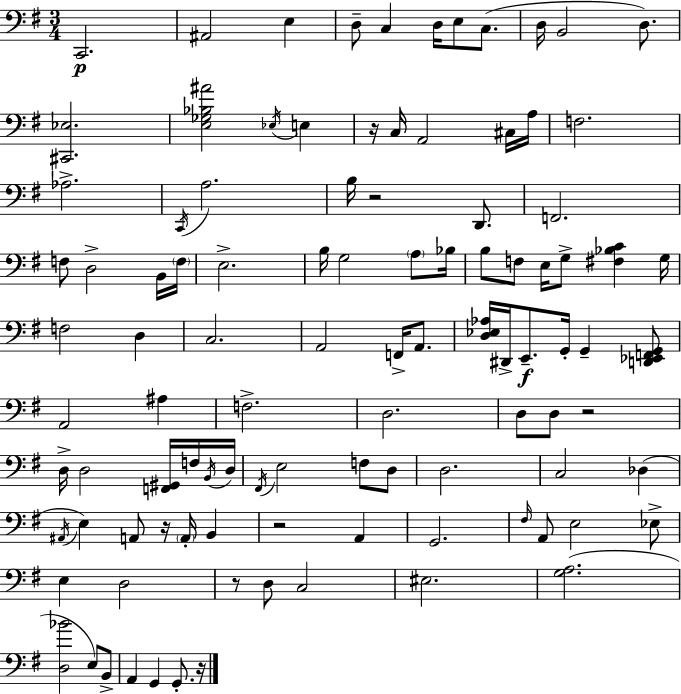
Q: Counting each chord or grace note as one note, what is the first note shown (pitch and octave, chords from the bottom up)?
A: C2